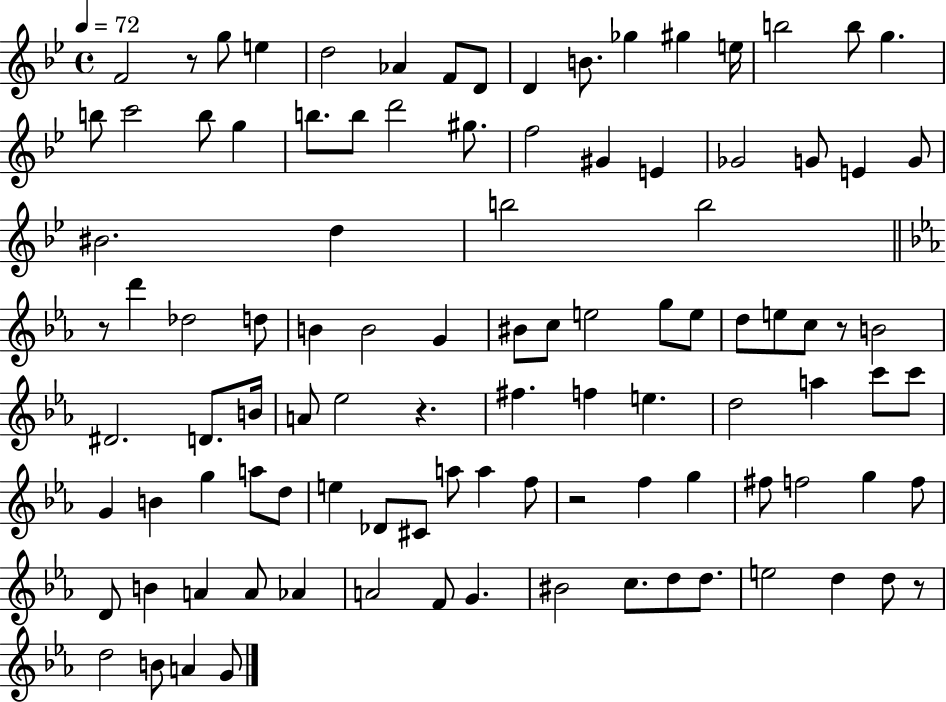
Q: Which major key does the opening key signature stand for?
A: Bb major